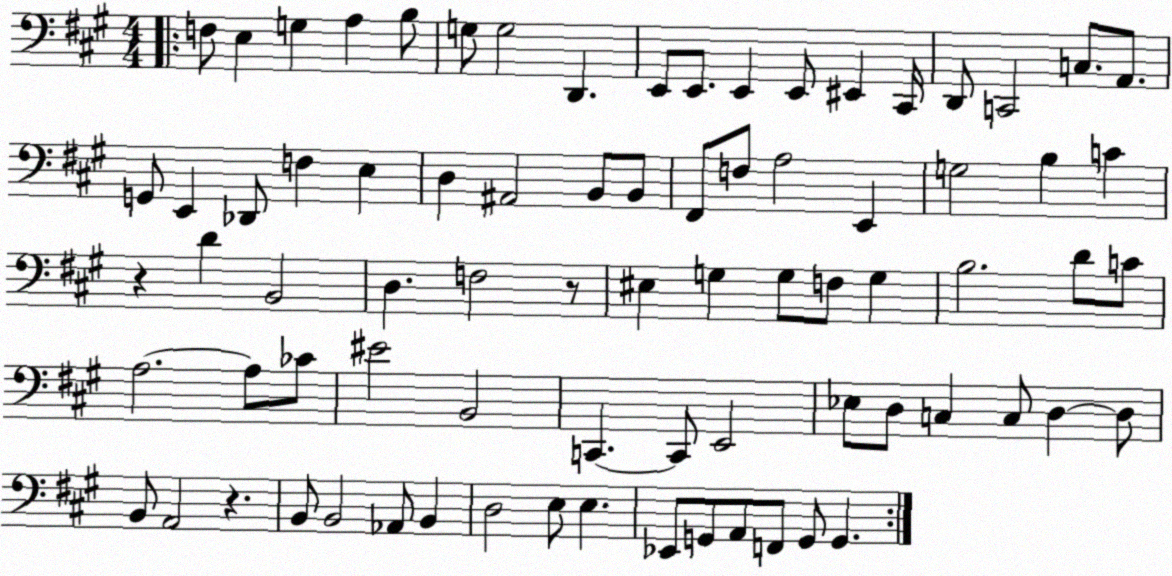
X:1
T:
M:4/4
L:1/8
K:A clef=bass
|: =F, E,2 =G,2 A,2 B, | =G, =G,4 D,,3 | E,, E,,3/2 E,,2 E,, ^E,,2 C,,/2 | D,, =C,,4 =C,3/2 A,,3/2 |
=G,, E,,2 _D,, =F,2 E,2 | D,2 ^A,,4 B,, B,, | F,, =F, A,4 E,,2 | =G,4 B,2 =C2 |
z2 D2 B,,4 | D,3 =F,4 z | ^E,2 =G,2 =G, =F, =G,2 | B,6 D =C |
A,6- A, _C | ^E4 B,,4 | =C,,3- =C,, E,,4 | _E, D, =C,2 =C, D,2- D, |
B,, A,,4 z3 | B,, B,,4 _A,, B,,2 | D,4 E, E,3 | _E,, =G,, A,, =F,, =G,, =G,,3 :|